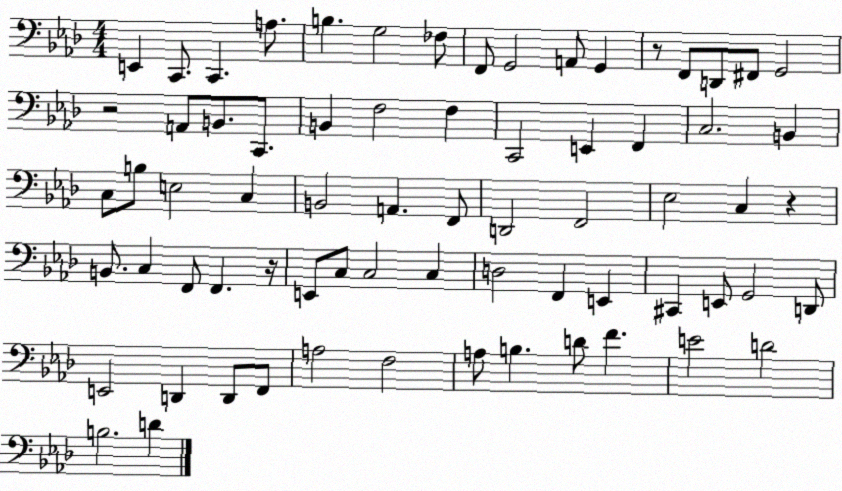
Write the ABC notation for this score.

X:1
T:
M:4/4
L:1/8
K:Ab clef=bass
=E,,2 C,,3/2 C,,3 =A,3/2 | =B,3 G,4 _F, | F,, G,,4 =A,, G,,2 | z F,, =D,, ^F,, G,,4 |
z4 =A,, =B,,3/2 C,,3/2 | =B,,2 F,4 F,2 | C,,4 =E,,2 F,,2 | C,6 =B,,2 |
C, =B, =E,4 C,2 | =B,,4 =A,,3 F,, | =D,,4 F,,4 | E,4 C,2 z2 |
=B,,3/2 C,2 F,, F,,3 z/2 | =E,, C, C,4 C,2 | =D,4 F,,2 =E,,2 | ^C,,2 =E,, G,,4 =D,, |
=E,,4 =D,,2 =D,, F,, | =A,4 F,4 | =A, =B,3 =D F3 | =E4 =D4 |
=B,6 =D2 |]